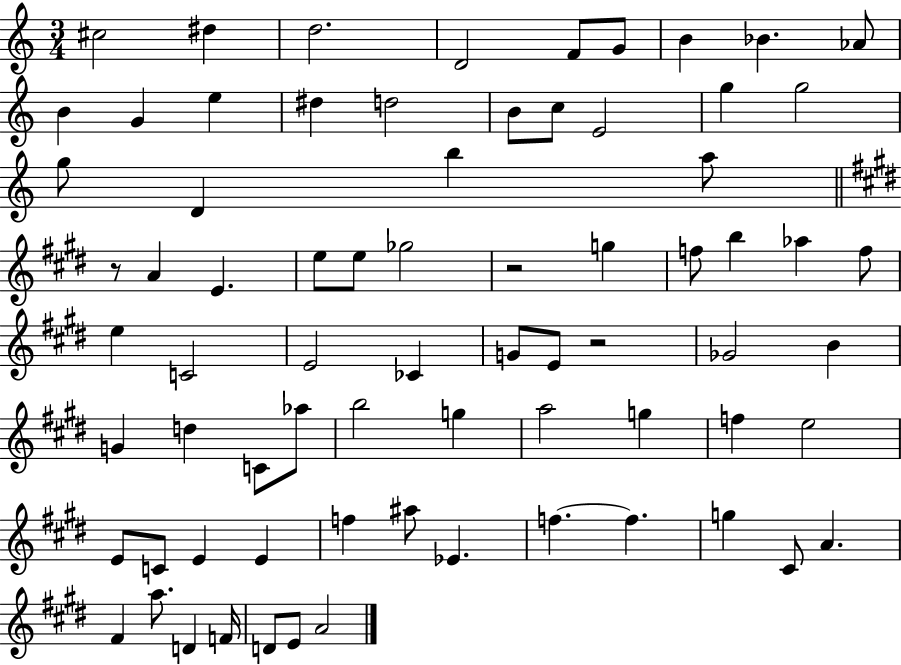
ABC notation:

X:1
T:
M:3/4
L:1/8
K:C
^c4 ^d2 | d6 | D4 F G | B2 _B3 _A |
B2 G2 e2 | ^d2 =d4 | B c E4 | g2 g4 |
g D2 b2 a ||
K:E
z A2 E3 | e e _g4 | z4 =g2 | =f b2 _a2 =f |
e2 =C4 | E4 _C2 | =G E z4 | _G4 B2 |
=G2 =d2 =C _a | b4 =g2 | a4 =g2 | =f2 e4 |
E =C E2 E2 | =f2 ^a _E3 | =f3- =f3 | =g2 C A3 |
F2 a3/2 =D2 =F/2 | =D E A4 |]